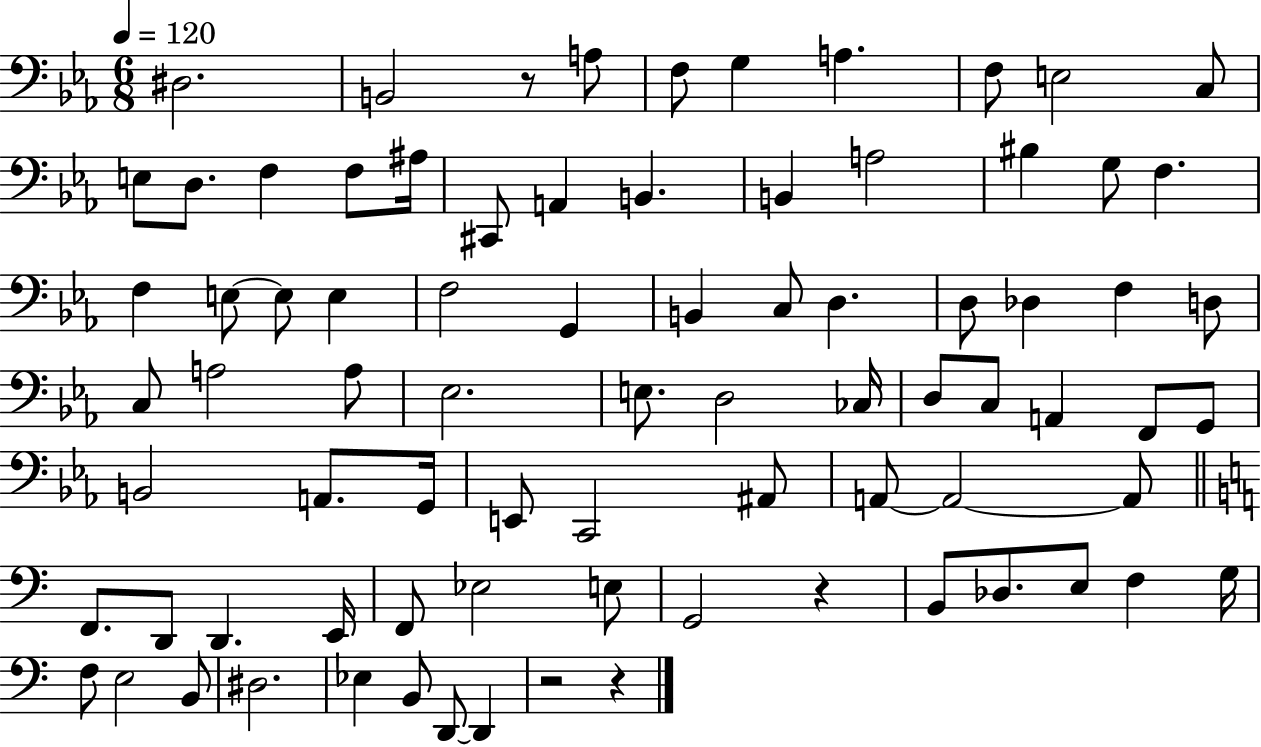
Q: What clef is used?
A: bass